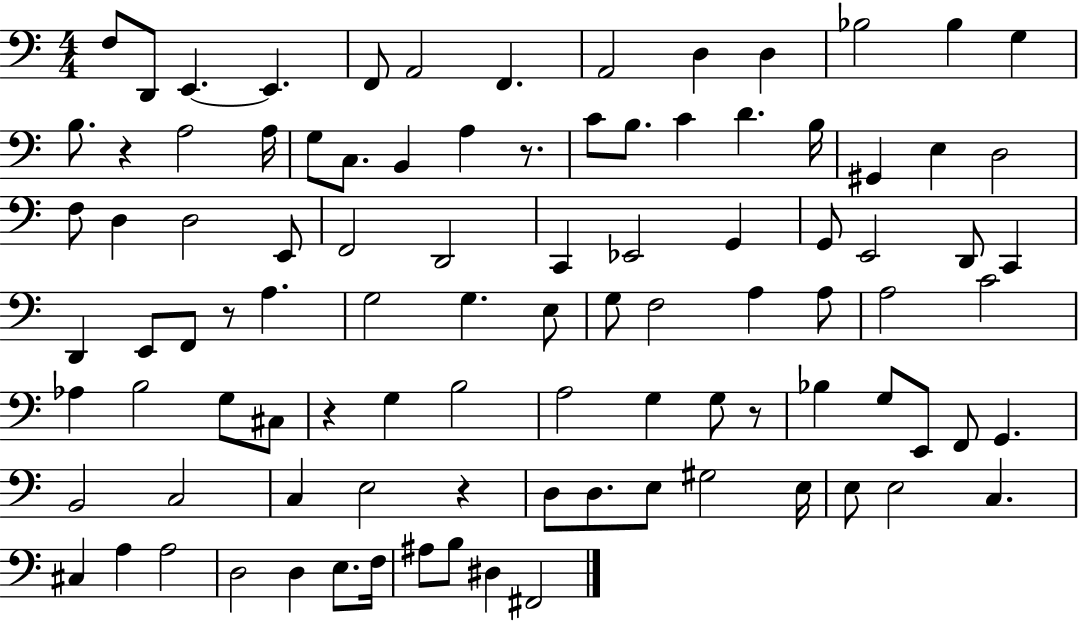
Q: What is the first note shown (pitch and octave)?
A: F3